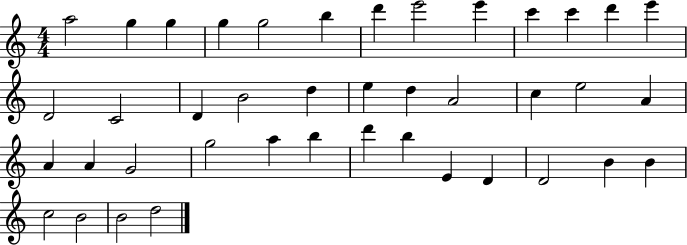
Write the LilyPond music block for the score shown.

{
  \clef treble
  \numericTimeSignature
  \time 4/4
  \key c \major
  a''2 g''4 g''4 | g''4 g''2 b''4 | d'''4 e'''2 e'''4 | c'''4 c'''4 d'''4 e'''4 | \break d'2 c'2 | d'4 b'2 d''4 | e''4 d''4 a'2 | c''4 e''2 a'4 | \break a'4 a'4 g'2 | g''2 a''4 b''4 | d'''4 b''4 e'4 d'4 | d'2 b'4 b'4 | \break c''2 b'2 | b'2 d''2 | \bar "|."
}